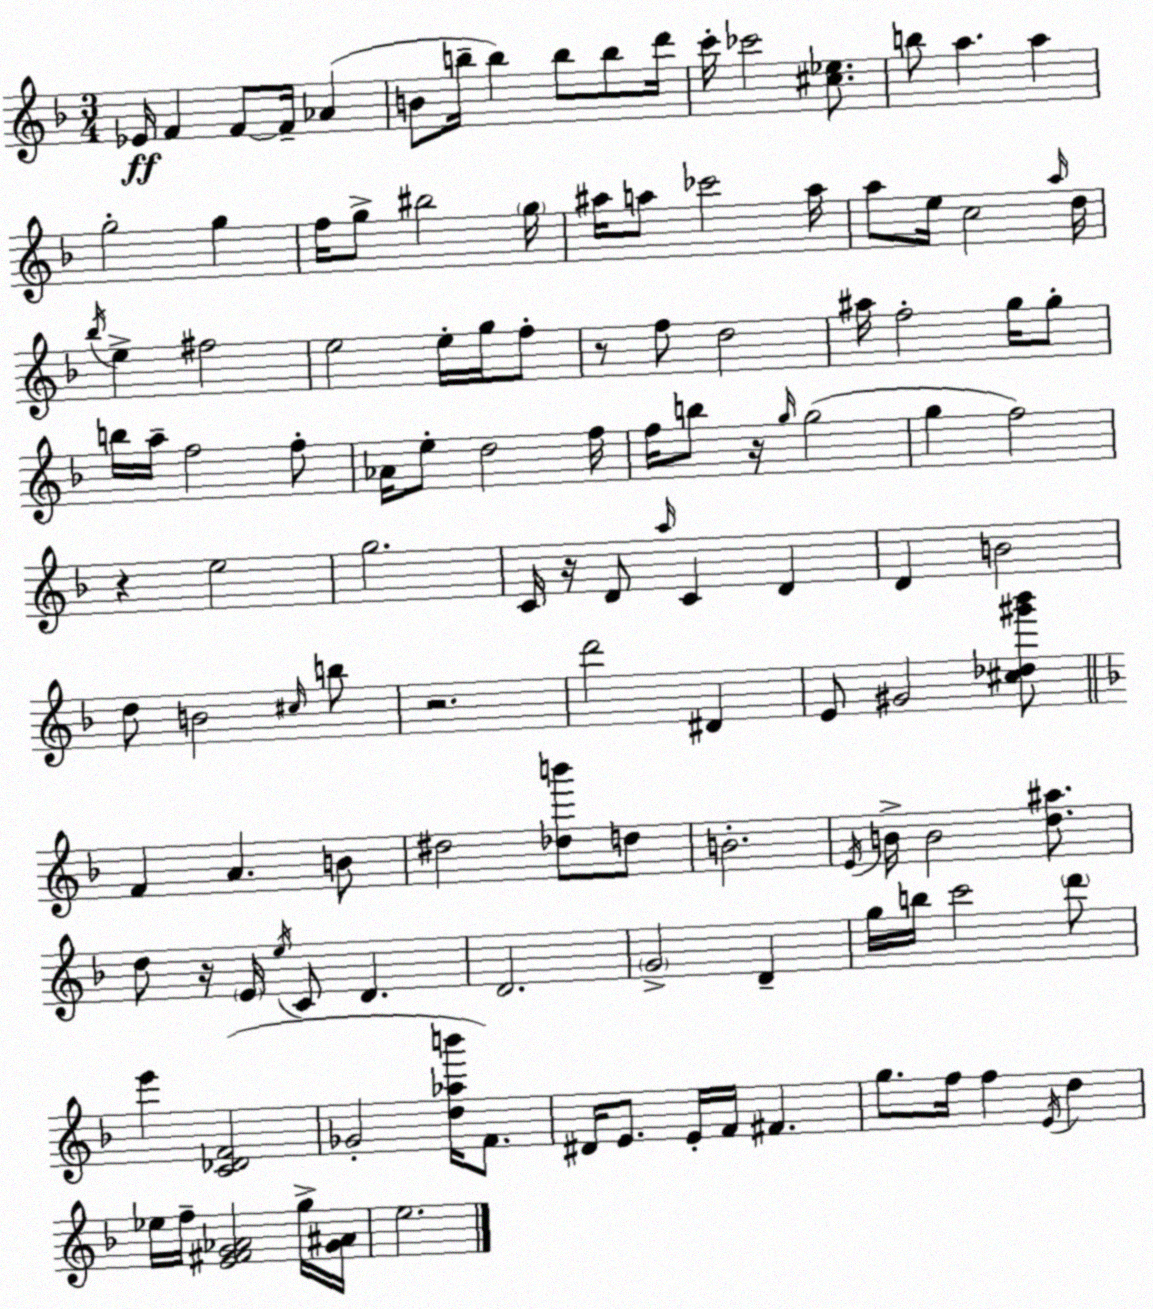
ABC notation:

X:1
T:
M:3/4
L:1/8
K:F
!ff!_E/2 F2 F- !tenuto!F/2 (_A2 | =B !tenuto!=b/2 =b2) =b =b d'/2 | .c'/2 _c'4 [^c_e]3/2 | =b a3 a2 |
.g4 g2 | f/2 !accent!g ^b4 g/2 | ^a/2 =a _c'4 =a/2 | a e/2 c4 {a/2} d/2 |
{/b/2} !accent!e2 ^f4 | e4 .e/2 g/2 .f | z f d4 | ^a/2 .f4 g/2 .g |
=b/2 !tenuto!a/2 f4 .f | _A/2 .e d4 f/2 | f/2 =b z/2 {g/2} (g4 | g2 f4) |
z2 e4 | g6 | C/2 z/2 D {a/2} C2 D2 | D2 =B4 |
d =B4 {^c/2} =b | z6 | d'4 ^D2 | E ^G4 [^c_d^g'b'] ||
K:Dm
F2 A3 =B | ^d4 [_d=b'] =d | .=B6 | {/E/2} !accent!=B/2 =B4 [d^a]3/2 |
d z/2 E/2 {/e/2} C D3 | D6 | !accent!G4 !tenuto!D2 | g/2 =b/2 c'4 d' |
e'2 ([C_DF]4 | ._G4 [d_a=b']/2 F3/2) | ^D/2 E3/2 .E/2 F/2 ^F3 | g3/2 f/2 f2 {/E/2} d2 |
_e/2 !tenuto!f/2 [=E^FG_A]4 !accent!g/2 [G^A]/2 | e6 |]